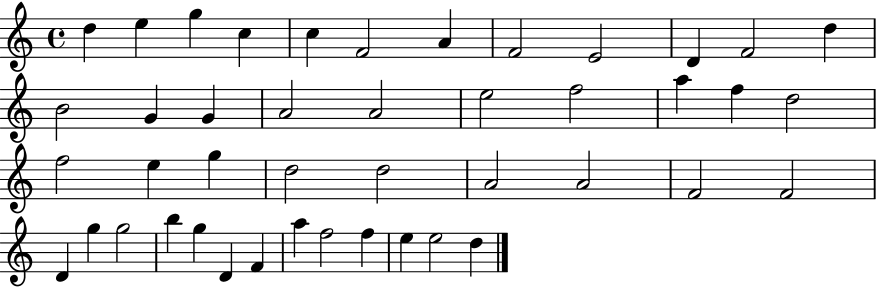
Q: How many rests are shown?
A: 0